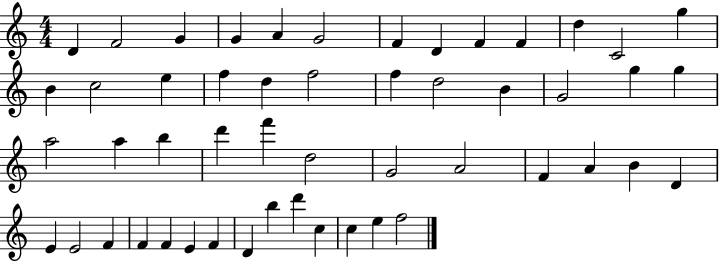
{
  \clef treble
  \numericTimeSignature
  \time 4/4
  \key c \major
  d'4 f'2 g'4 | g'4 a'4 g'2 | f'4 d'4 f'4 f'4 | d''4 c'2 g''4 | \break b'4 c''2 e''4 | f''4 d''4 f''2 | f''4 d''2 b'4 | g'2 g''4 g''4 | \break a''2 a''4 b''4 | d'''4 f'''4 d''2 | g'2 a'2 | f'4 a'4 b'4 d'4 | \break e'4 e'2 f'4 | f'4 f'4 e'4 f'4 | d'4 b''4 d'''4 c''4 | c''4 e''4 f''2 | \break \bar "|."
}